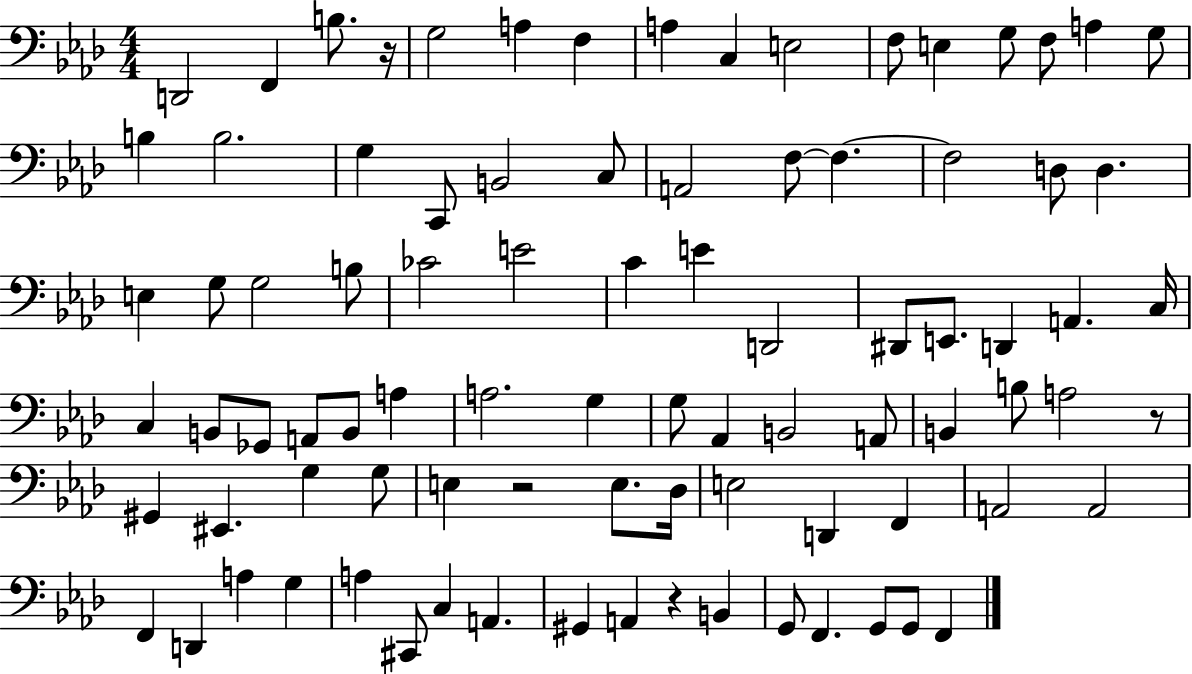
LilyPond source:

{
  \clef bass
  \numericTimeSignature
  \time 4/4
  \key aes \major
  d,2 f,4 b8. r16 | g2 a4 f4 | a4 c4 e2 | f8 e4 g8 f8 a4 g8 | \break b4 b2. | g4 c,8 b,2 c8 | a,2 f8~ f4.~ | f2 d8 d4. | \break e4 g8 g2 b8 | ces'2 e'2 | c'4 e'4 d,2 | dis,8 e,8. d,4 a,4. c16 | \break c4 b,8 ges,8 a,8 b,8 a4 | a2. g4 | g8 aes,4 b,2 a,8 | b,4 b8 a2 r8 | \break gis,4 eis,4. g4 g8 | e4 r2 e8. des16 | e2 d,4 f,4 | a,2 a,2 | \break f,4 d,4 a4 g4 | a4 cis,8 c4 a,4. | gis,4 a,4 r4 b,4 | g,8 f,4. g,8 g,8 f,4 | \break \bar "|."
}